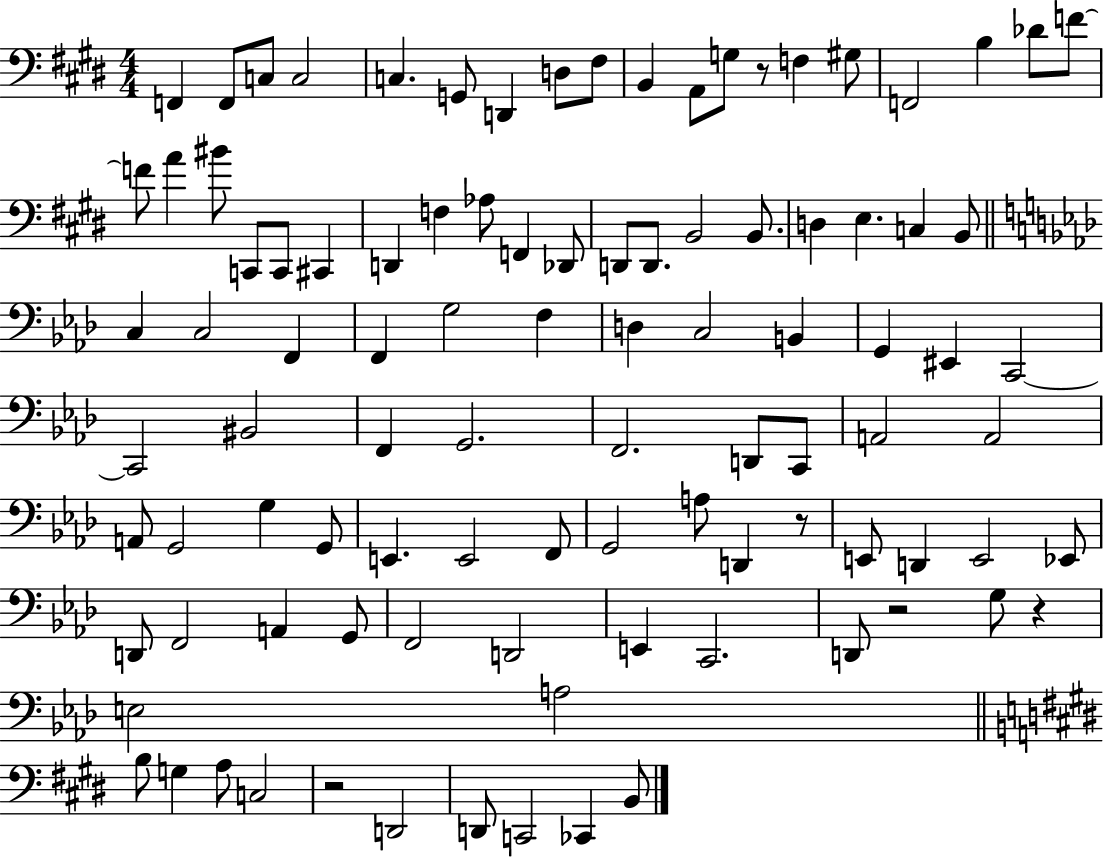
F2/q F2/e C3/e C3/h C3/q. G2/e D2/q D3/e F#3/e B2/q A2/e G3/e R/e F3/q G#3/e F2/h B3/q Db4/e F4/e F4/e A4/q B#4/e C2/e C2/e C#2/q D2/q F3/q Ab3/e F2/q Db2/e D2/e D2/e. B2/h B2/e. D3/q E3/q. C3/q B2/e C3/q C3/h F2/q F2/q G3/h F3/q D3/q C3/h B2/q G2/q E#2/q C2/h C2/h B#2/h F2/q G2/h. F2/h. D2/e C2/e A2/h A2/h A2/e G2/h G3/q G2/e E2/q. E2/h F2/e G2/h A3/e D2/q R/e E2/e D2/q E2/h Eb2/e D2/e F2/h A2/q G2/e F2/h D2/h E2/q C2/h. D2/e R/h G3/e R/q E3/h A3/h B3/e G3/q A3/e C3/h R/h D2/h D2/e C2/h Cb2/q B2/e